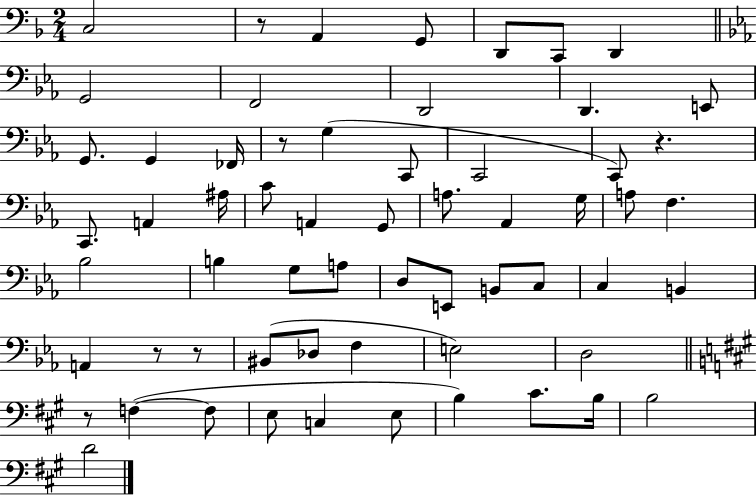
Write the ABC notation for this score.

X:1
T:
M:2/4
L:1/8
K:F clef=bass
C,4 | z A,,2 G,, | D,, C,, D,,2 ||
K:Eb clef=bass
G,,4 | F,,4 | D,,4 | D,,3 =E,, |
G,,3/2 G,,2 _F,,/2 | z (G,2 C,, | C,,4 | C,,) z3 |
C,,3/2 =A,,2 ^A,/2 | C =A,,2 G,, | =A,3/2 _A,,2 G,/2 | =A, F,3 |
B,4 | =B,2 G, =A, | D, =E,, =B,, C, | C,2 =B,,2 |
=A,,2 z z | (^B,, _D, F,2 | =E,4) | D,4 ||
K:A clef=bass
z (=F,2- =F, | E, =C,2 E, | B,2) C3/2 B,/2 | B,4 |
D4 |]